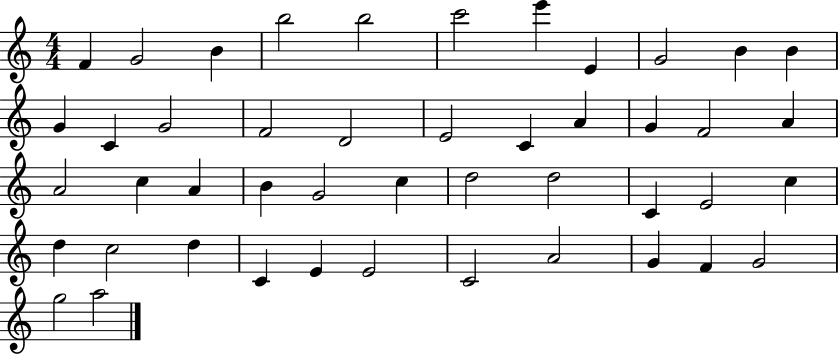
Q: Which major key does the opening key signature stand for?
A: C major